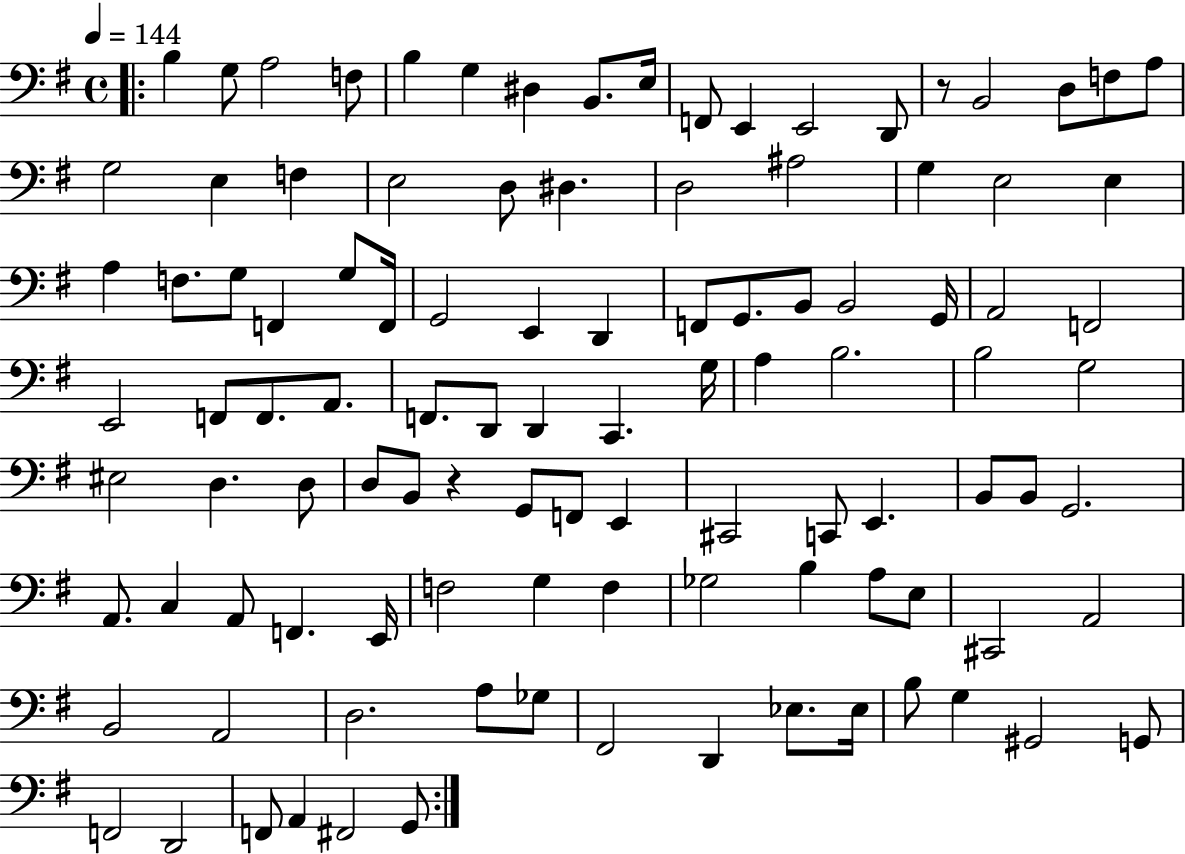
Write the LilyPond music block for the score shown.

{
  \clef bass
  \time 4/4
  \defaultTimeSignature
  \key g \major
  \tempo 4 = 144
  \repeat volta 2 { \bar ".|:" b4 g8 a2 f8 | b4 g4 dis4 b,8. e16 | f,8 e,4 e,2 d,8 | r8 b,2 d8 f8 a8 | \break g2 e4 f4 | e2 d8 dis4. | d2 ais2 | g4 e2 e4 | \break a4 f8. g8 f,4 g8 f,16 | g,2 e,4 d,4 | f,8 g,8. b,8 b,2 g,16 | a,2 f,2 | \break e,2 f,8 f,8. a,8. | f,8. d,8 d,4 c,4. g16 | a4 b2. | b2 g2 | \break eis2 d4. d8 | d8 b,8 r4 g,8 f,8 e,4 | cis,2 c,8 e,4. | b,8 b,8 g,2. | \break a,8. c4 a,8 f,4. e,16 | f2 g4 f4 | ges2 b4 a8 e8 | cis,2 a,2 | \break b,2 a,2 | d2. a8 ges8 | fis,2 d,4 ees8. ees16 | b8 g4 gis,2 g,8 | \break f,2 d,2 | f,8 a,4 fis,2 g,8 | }
}